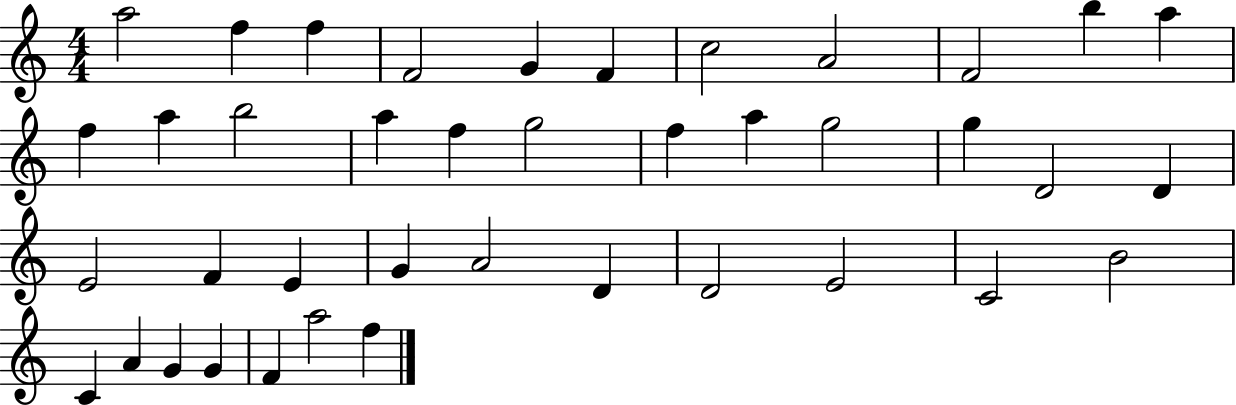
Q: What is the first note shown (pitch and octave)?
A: A5